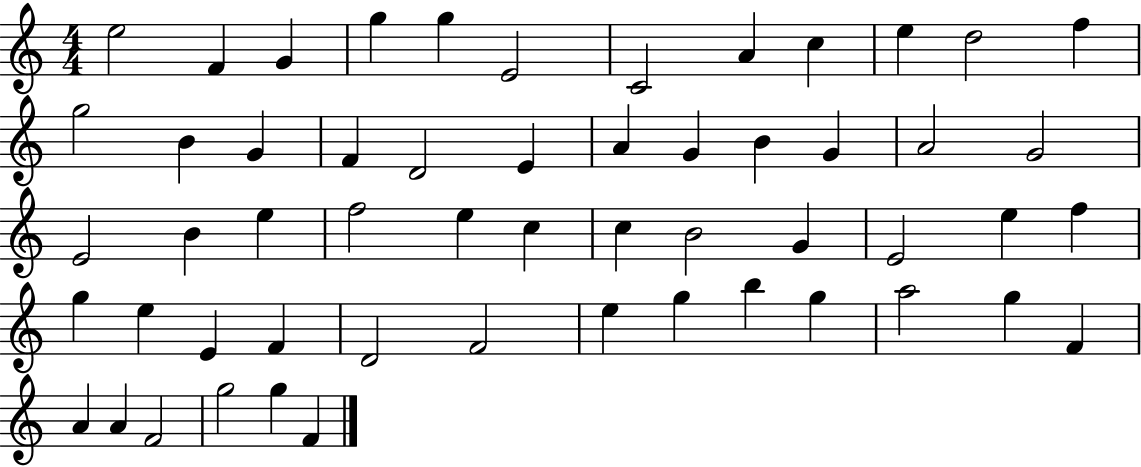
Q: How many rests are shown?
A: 0